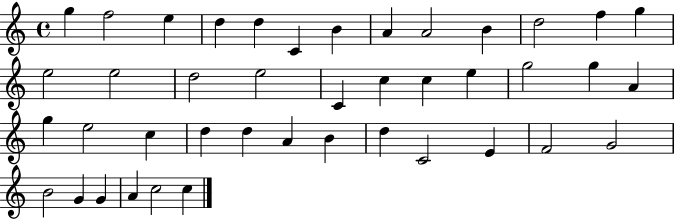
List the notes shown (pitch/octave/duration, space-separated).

G5/q F5/h E5/q D5/q D5/q C4/q B4/q A4/q A4/h B4/q D5/h F5/q G5/q E5/h E5/h D5/h E5/h C4/q C5/q C5/q E5/q G5/h G5/q A4/q G5/q E5/h C5/q D5/q D5/q A4/q B4/q D5/q C4/h E4/q F4/h G4/h B4/h G4/q G4/q A4/q C5/h C5/q